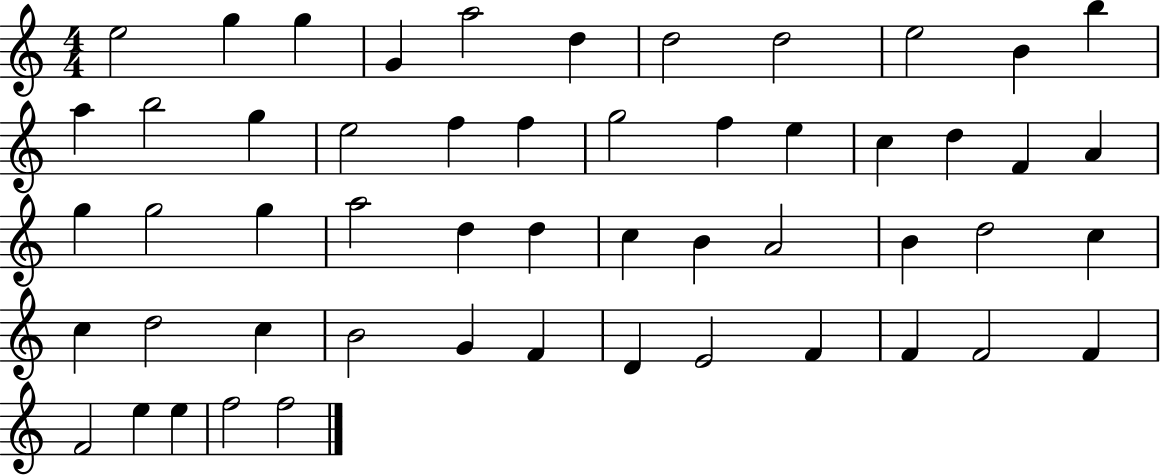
E5/h G5/q G5/q G4/q A5/h D5/q D5/h D5/h E5/h B4/q B5/q A5/q B5/h G5/q E5/h F5/q F5/q G5/h F5/q E5/q C5/q D5/q F4/q A4/q G5/q G5/h G5/q A5/h D5/q D5/q C5/q B4/q A4/h B4/q D5/h C5/q C5/q D5/h C5/q B4/h G4/q F4/q D4/q E4/h F4/q F4/q F4/h F4/q F4/h E5/q E5/q F5/h F5/h